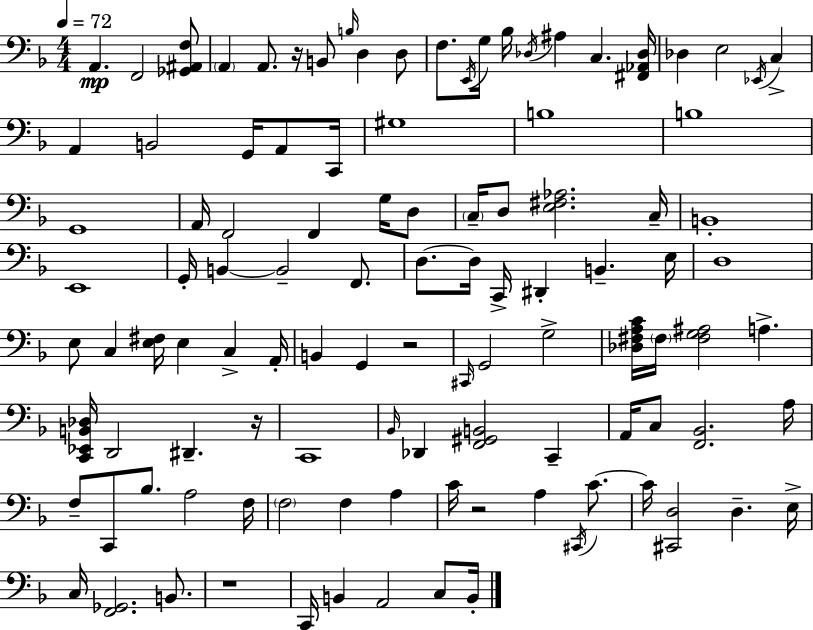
A2/q. F2/h [Gb2,A#2,F3]/e A2/q A2/e. R/s B2/e {B3/s} D3/q D3/e F3/e. {E2/s} G3/s Bb3/s {Db3/s} A#3/q C3/q. [F#2,Ab2,Db3]/s Db3/q E3/h {Eb2/s} C3/q A2/q B2/h G2/s A2/e C2/s G#3/w B3/w B3/w G2/w A2/s F2/h F2/q G3/s D3/e C3/s D3/e [E3,F#3,Ab3]/h. C3/s B2/w E2/w G2/s B2/q B2/h F2/e. D3/e. D3/s C2/s D#2/q B2/q. E3/s D3/w E3/e C3/q [E3,F#3]/s E3/q C3/q A2/s B2/q G2/q R/h {C#2/s} G2/h G3/h [Db3,F#3,A3,C4]/s F#3/s [F#3,G3,A#3]/h A3/q. [C2,Eb2,B2,Db3]/s D2/h D#2/q. R/s C2/w {Bb2/s} Db2/q [F2,G#2,B2]/h C2/q A2/s C3/e [F2,Bb2]/h. A3/s F3/e C2/e Bb3/e. A3/h F3/s F3/h F3/q A3/q C4/s R/h A3/q {C#2/s} C4/e. C4/s [C#2,D3]/h D3/q. E3/s C3/s [F2,Gb2]/h. B2/e. R/w C2/s B2/q A2/h C3/e B2/s